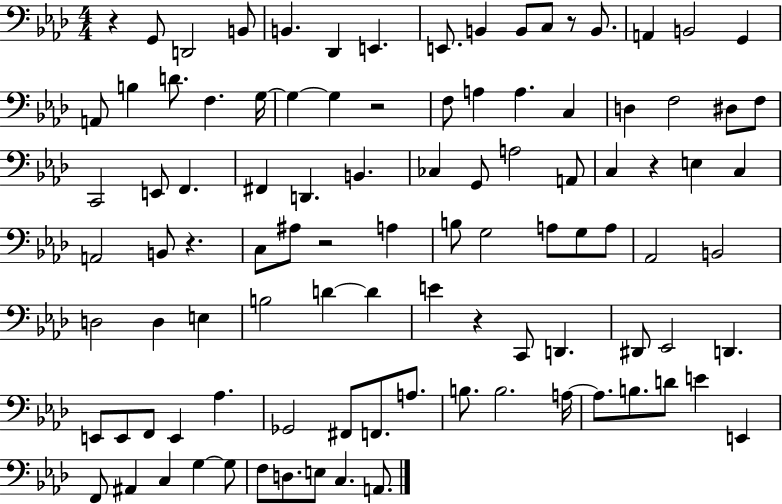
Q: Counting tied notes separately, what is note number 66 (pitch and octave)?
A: D2